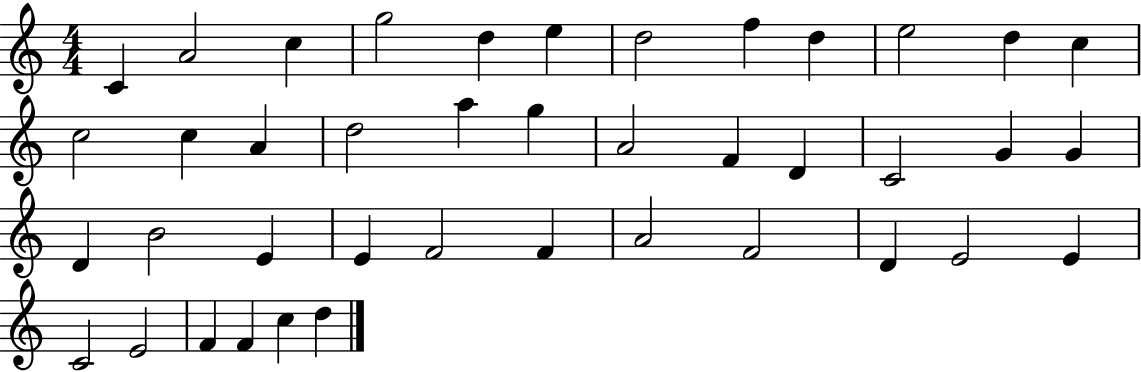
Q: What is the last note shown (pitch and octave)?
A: D5